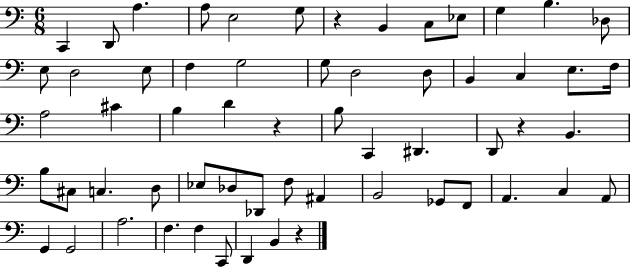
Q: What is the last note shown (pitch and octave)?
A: B2